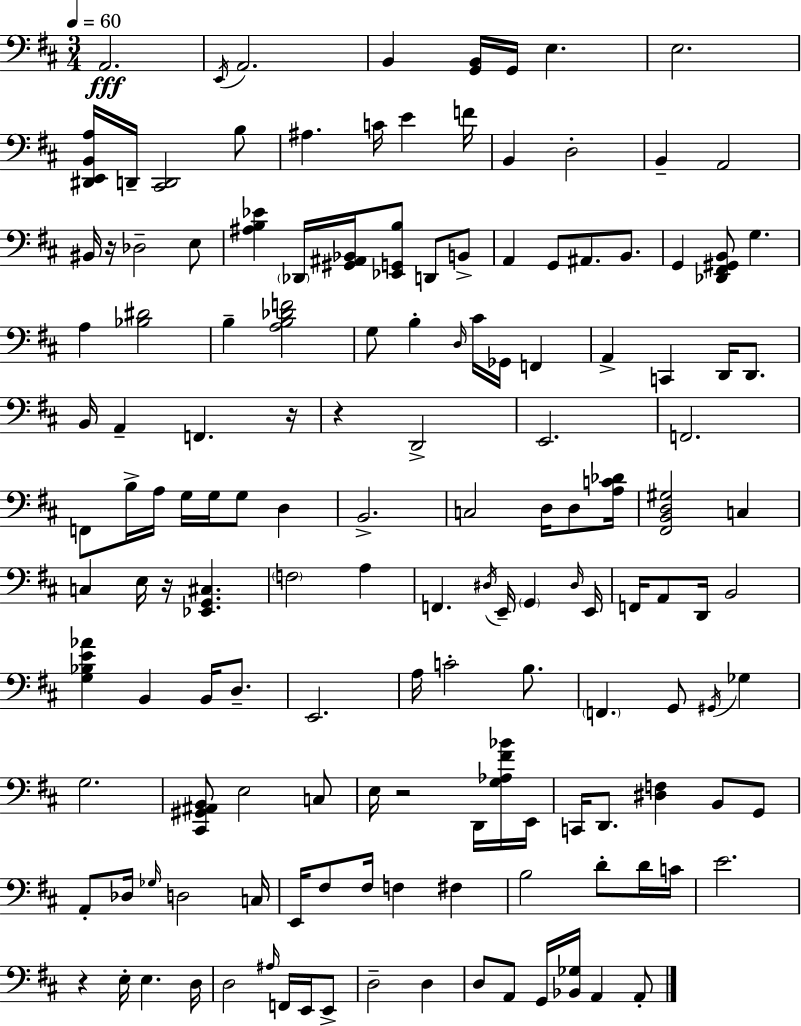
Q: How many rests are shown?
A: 6